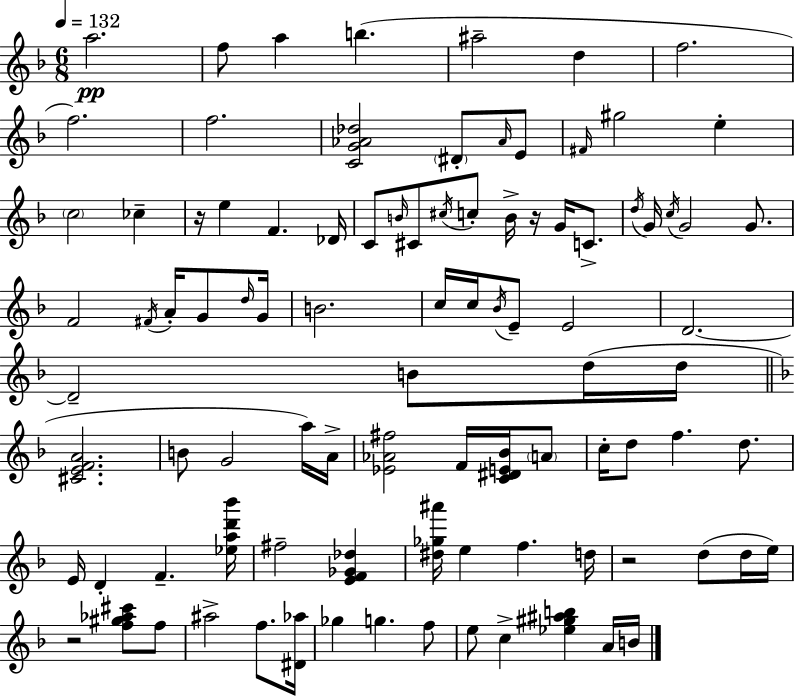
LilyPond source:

{
  \clef treble
  \numericTimeSignature
  \time 6/8
  \key f \major
  \tempo 4 = 132
  a''2.\pp | f''8 a''4 b''4.( | ais''2-- d''4 | f''2. | \break f''2.) | f''2. | <c' g' aes' des''>2 \parenthesize dis'8-. \grace { aes'16 } e'8 | \grace { fis'16 } gis''2 e''4-. | \break \parenthesize c''2 ces''4-- | r16 e''4 f'4. des'16 | c'8 \grace { b'16 } cis'8 \acciaccatura { cis''16 } c''8-. b'16-> r16 g'16 c'8.-> | \acciaccatura { d''16 } g'16 \acciaccatura { c''16 } g'2 g'8. | \break f'2 \acciaccatura { fis'16 } a'16-. g'8 \grace { d''16 } g'16 | b'2. | c''16 c''16 \acciaccatura { bes'16 } e'8-- e'2 | d'2.~ | \break d'2-- b'8 d''16( d''16 | \bar "||" \break \key f \major <cis' e' f' a'>2. | b'8 g'2 a''16) a'16-> | <ees' aes' fis''>2 f'16 <c' dis' e' bes'>16 \parenthesize a'8 | c''16-. d''8 f''4. d''8. | \break e'16 d'4-. f'4.-- <ees'' a'' d''' bes'''>16 | fis''2-- <e' f' ges' des''>4 | <dis'' ges'' ais'''>16 e''4 f''4. d''16 | r2 d''8( d''16 e''16) | \break r2 <f'' gis'' aes'' cis'''>8 f''8 | ais''2-> f''8. <dis' aes''>16 | ges''4 g''4. f''8 | e''8 c''4-> <ees'' gis'' ais'' b''>4 a'16 b'16 | \break \bar "|."
}